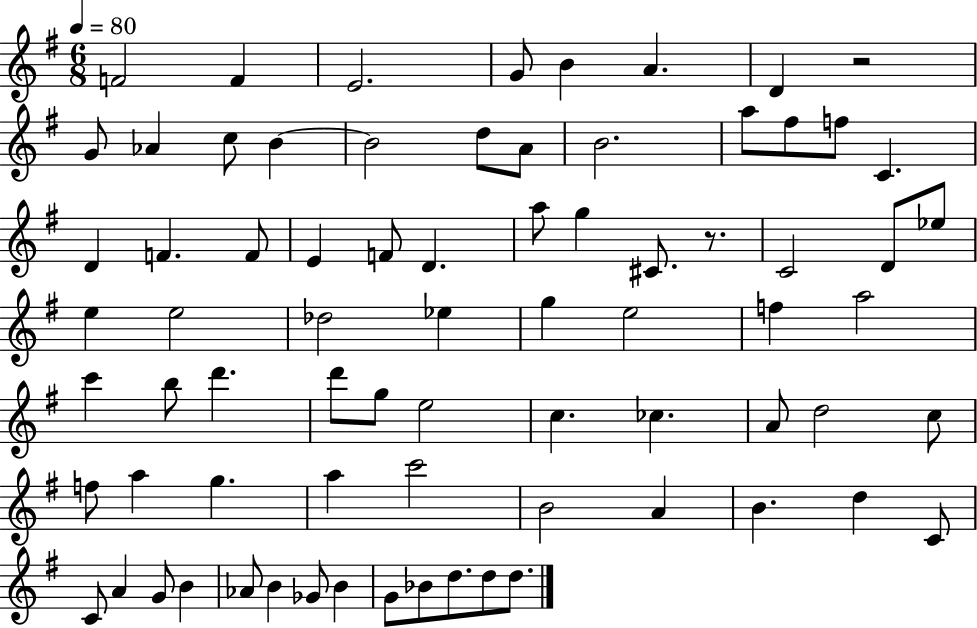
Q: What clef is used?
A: treble